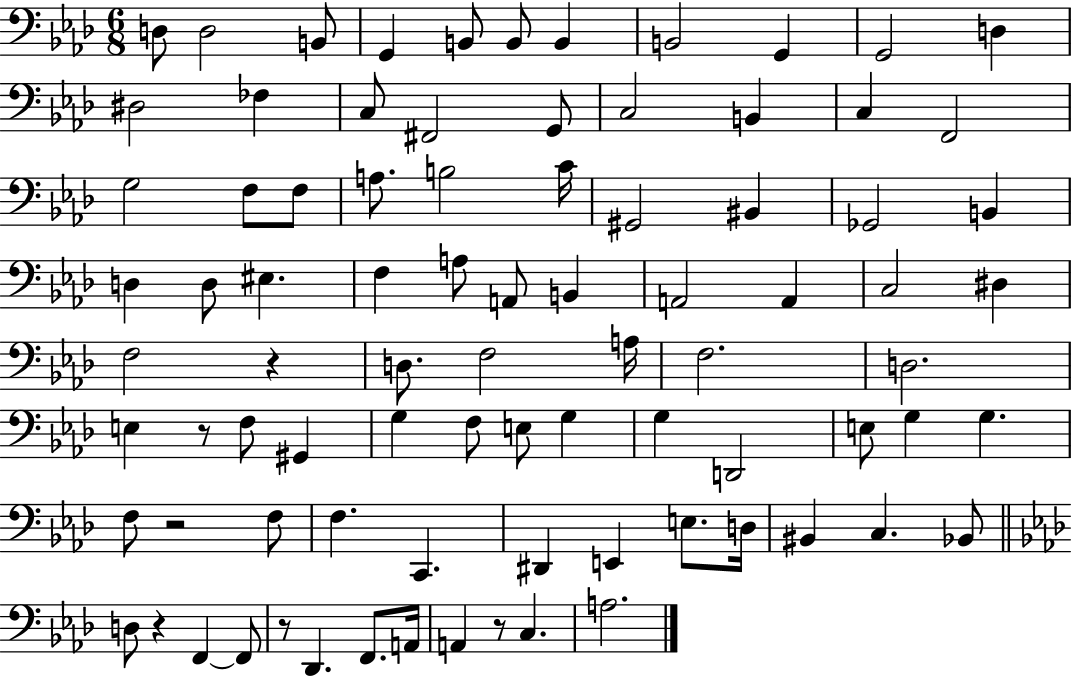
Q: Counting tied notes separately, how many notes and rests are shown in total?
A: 85